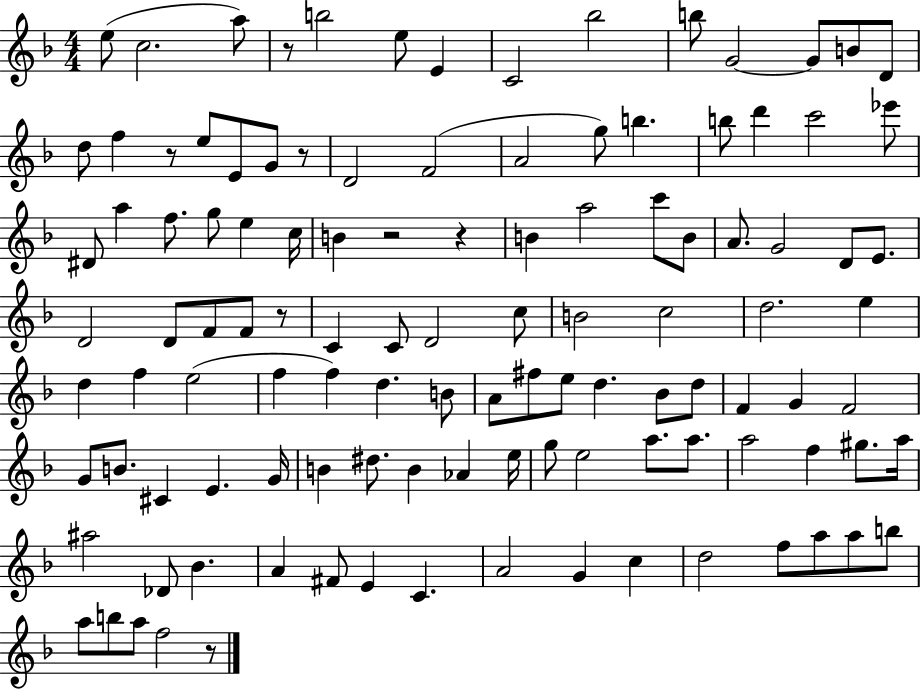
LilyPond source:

{
  \clef treble
  \numericTimeSignature
  \time 4/4
  \key f \major
  e''8( c''2. a''8) | r8 b''2 e''8 e'4 | c'2 bes''2 | b''8 g'2~ g'8 b'8 d'8 | \break d''8 f''4 r8 e''8 e'8 g'8 r8 | d'2 f'2( | a'2 g''8) b''4. | b''8 d'''4 c'''2 ees'''8 | \break dis'8 a''4 f''8. g''8 e''4 c''16 | b'4 r2 r4 | b'4 a''2 c'''8 b'8 | a'8. g'2 d'8 e'8. | \break d'2 d'8 f'8 f'8 r8 | c'4 c'8 d'2 c''8 | b'2 c''2 | d''2. e''4 | \break d''4 f''4 e''2( | f''4 f''4) d''4. b'8 | a'8 fis''8 e''8 d''4. bes'8 d''8 | f'4 g'4 f'2 | \break g'8 b'8. cis'4 e'4. g'16 | b'4 dis''8. b'4 aes'4 e''16 | g''8 e''2 a''8. a''8. | a''2 f''4 gis''8. a''16 | \break ais''2 des'8 bes'4. | a'4 fis'8 e'4 c'4. | a'2 g'4 c''4 | d''2 f''8 a''8 a''8 b''8 | \break a''8 b''8 a''8 f''2 r8 | \bar "|."
}